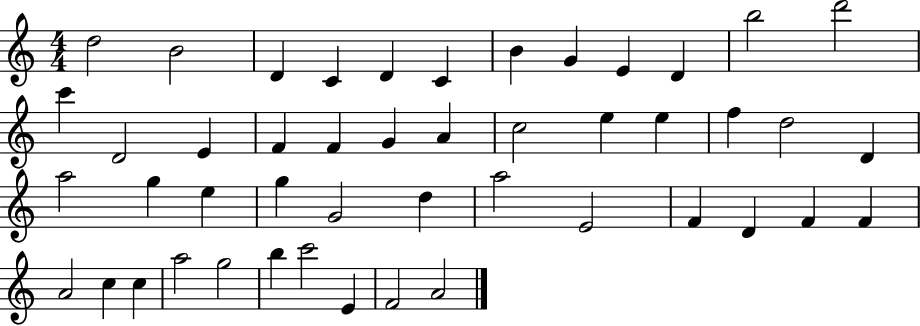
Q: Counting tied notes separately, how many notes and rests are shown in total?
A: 47